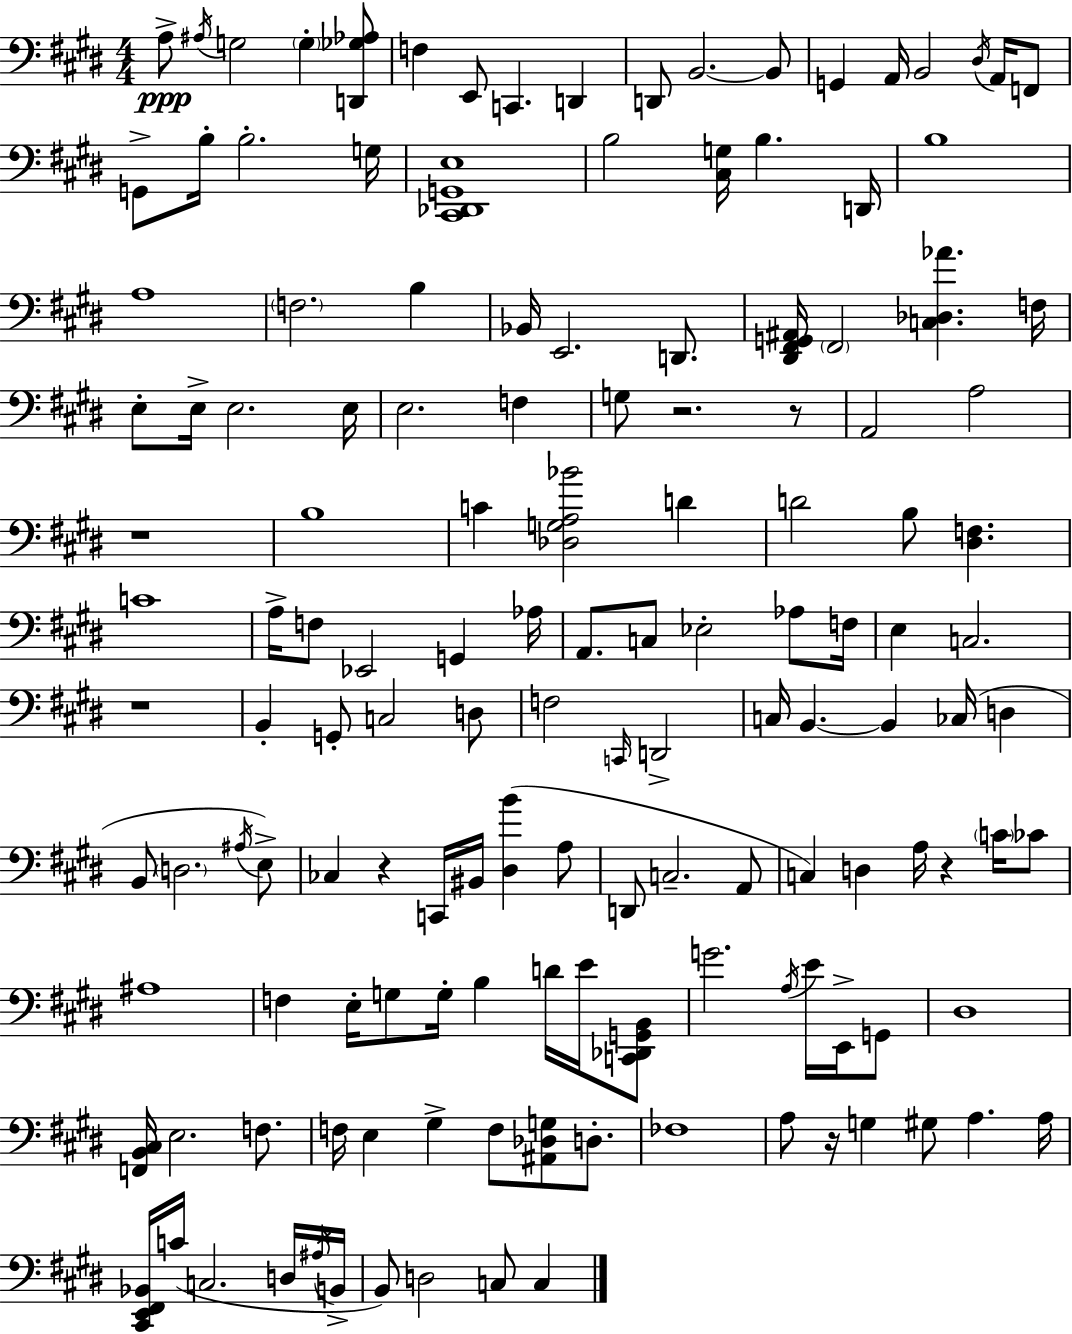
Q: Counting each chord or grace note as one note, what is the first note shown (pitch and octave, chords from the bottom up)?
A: A3